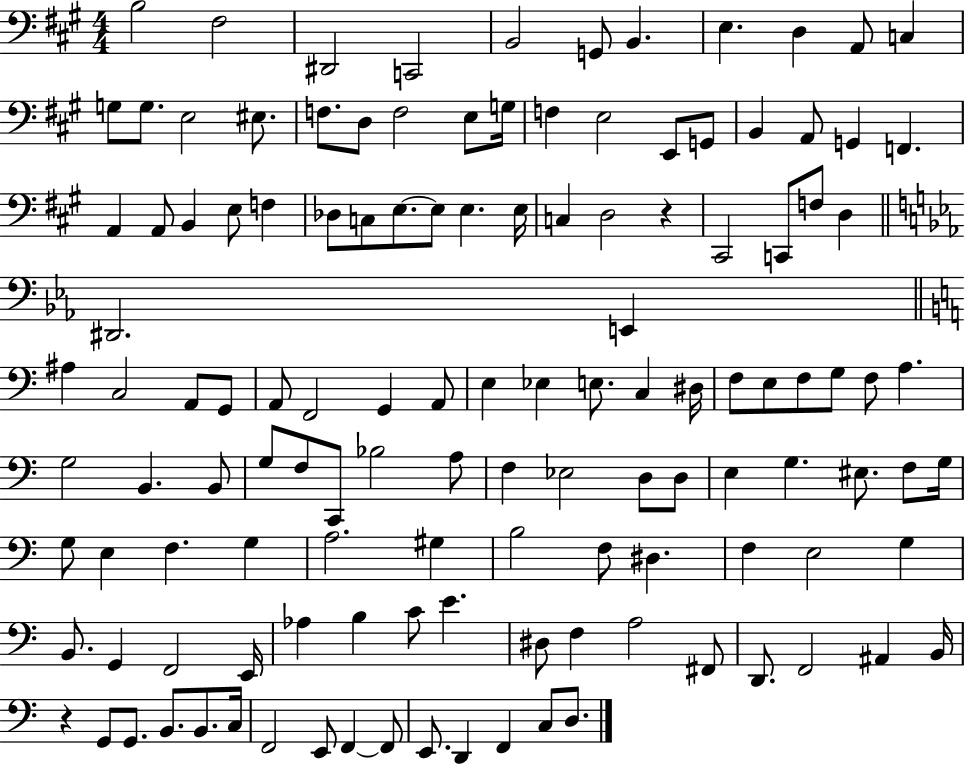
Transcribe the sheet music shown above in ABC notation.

X:1
T:
M:4/4
L:1/8
K:A clef=bass
B,4 F,4 | ^D,,4 =C,,4 | B,,4 =G,, B,,3 | E,3 D,2 A,, =C,2 |
=G, =G,3/2 E,4 ^E,3/2 | =F,3/2 D, =F,4 E, =G,/2 | =F,2 E,4 E,, =G,, | B,,2 A,, =G,,2 =F,,3 |
A,,2 A,, B,,2 E, =F,2 | _D, =C, E,3/2- E, E,3 E,/2 | =C,2 D,4 z2 | C,,4 =C,, =F, D,2 ||
K:Eb clef=bass
^D,,6 =E,,2 ||
K:C clef=bass
^A,2 C,4 =A,, G,, | A,, F,,4 G,,2 A,, | E,2 _E,2 =E,3/2 C,2 ^D,/2 | F, E, F, G, F, A,3 |
G,4 B,,3 B,, | G, F, C,, _B,4 A, | F,2 _E,4 D, D, | E,2 G,3 ^E,3/2 F, G,/2 |
G, E,2 F,3 G,2 | A,6 ^G,2 | B,4 F, ^D,3 | F,2 E,4 G,2 |
B,,3/2 G,,2 F,,4 E,,/2 | _A,2 B,2 C E3 | ^D, F,2 A,4 ^F,, | D,,3/2 F,,4 ^A,,2 B,,/2 |
z2 G,, G,,3/2 B,,3/2 B,,3/2 C,/2 | F,,4 E,, F,,2- F,, | E,,3/2 D,,2 F,,2 C, D,3/2 |]